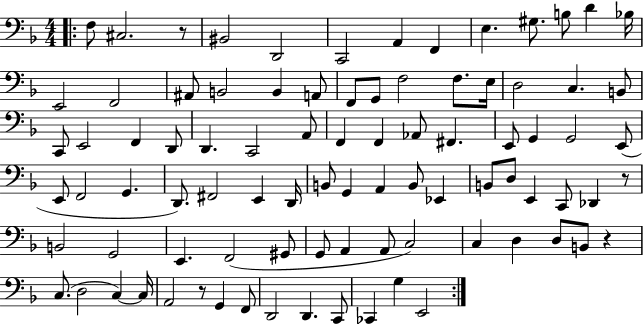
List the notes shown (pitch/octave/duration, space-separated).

F3/e C#3/h. R/e B#2/h D2/h C2/h A2/q F2/q E3/q. G#3/e. B3/e D4/q Bb3/s E2/h F2/h A#2/e B2/h B2/q A2/e F2/e G2/e F3/h F3/e. E3/s D3/h C3/q. B2/e C2/e E2/h F2/q D2/e D2/q. C2/h A2/e F2/q F2/q Ab2/e F#2/q. E2/e G2/q G2/h E2/e E2/e F2/h G2/q. D2/e. F#2/h E2/q D2/s B2/e G2/q A2/q B2/e Eb2/q B2/e D3/e E2/q C2/e Db2/q R/e B2/h G2/h E2/q. F2/h G#2/e G2/e A2/q A2/e C3/h C3/q D3/q D3/e B2/e R/q C3/e. D3/h C3/q C3/s A2/h R/e G2/q F2/e D2/h D2/q. C2/e Cb2/q G3/q E2/h